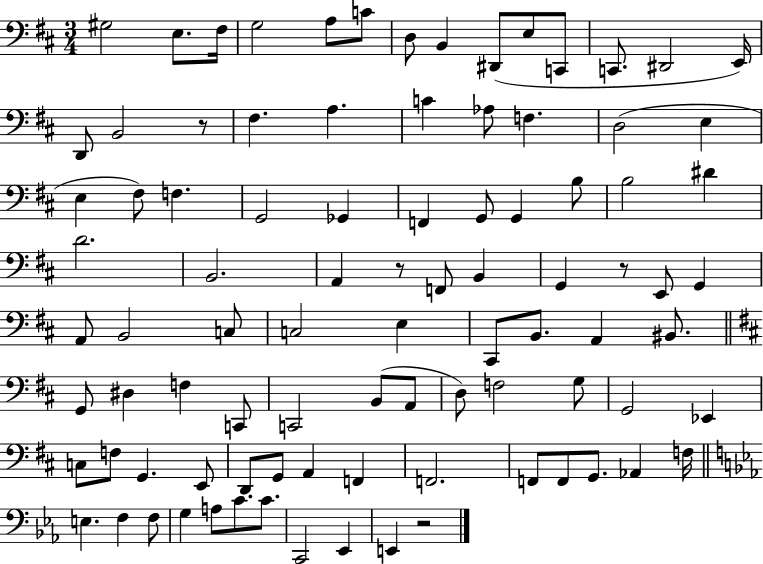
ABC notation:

X:1
T:
M:3/4
L:1/8
K:D clef=bass
^G,4 E,3/2 F,/2 | G,4 A, =C | D, B,,2 (^D,, E, =C,, | =C,,3/2 ^D,,4 E,,/2) |
D,, B,,4 z | F,3 A,3 | =C2 _A, =F,3 | (D,4 E,2 |
E,2 F,) =F,3 | G,,4 _G,,2 | =F,,2 G,, G,,2 B, | B,4 ^D2 |
D6 | B,,6 | A,,2 z =F,, B,,2 | G,,2 z E,, G,,2 |
A,, B,,4 =C, | =C,4 E,2 | C,, B,,3/2 A,,2 ^B,,3/2 ||
K:Bm clef=bass
G,, ^D,2 =F,2 =C,, | =C,,4 (B,, A,, | D,) =F,4 G, | G,,4 _E,,2 |
=C, =F, G,,3 E,, | D,, G,, A,,2 =F,,2 | =F,,6 | =F,, =F,, G,,3/2 _A,,2 =F,/2 ||
K:Eb clef=bass
=E,3 F,2 F, | G,2 =A, C3/2 C3/2 | C,,4 E,,2 | =E,,2 z4 |]